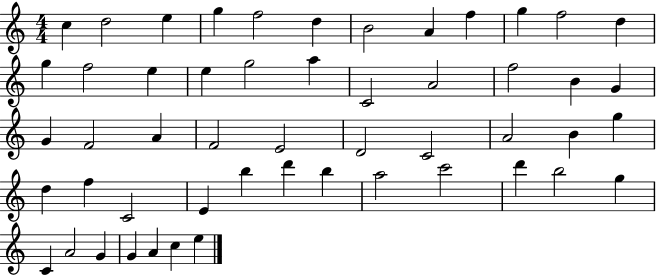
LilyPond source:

{
  \clef treble
  \numericTimeSignature
  \time 4/4
  \key c \major
  c''4 d''2 e''4 | g''4 f''2 d''4 | b'2 a'4 f''4 | g''4 f''2 d''4 | \break g''4 f''2 e''4 | e''4 g''2 a''4 | c'2 a'2 | f''2 b'4 g'4 | \break g'4 f'2 a'4 | f'2 e'2 | d'2 c'2 | a'2 b'4 g''4 | \break d''4 f''4 c'2 | e'4 b''4 d'''4 b''4 | a''2 c'''2 | d'''4 b''2 g''4 | \break c'4 a'2 g'4 | g'4 a'4 c''4 e''4 | \bar "|."
}